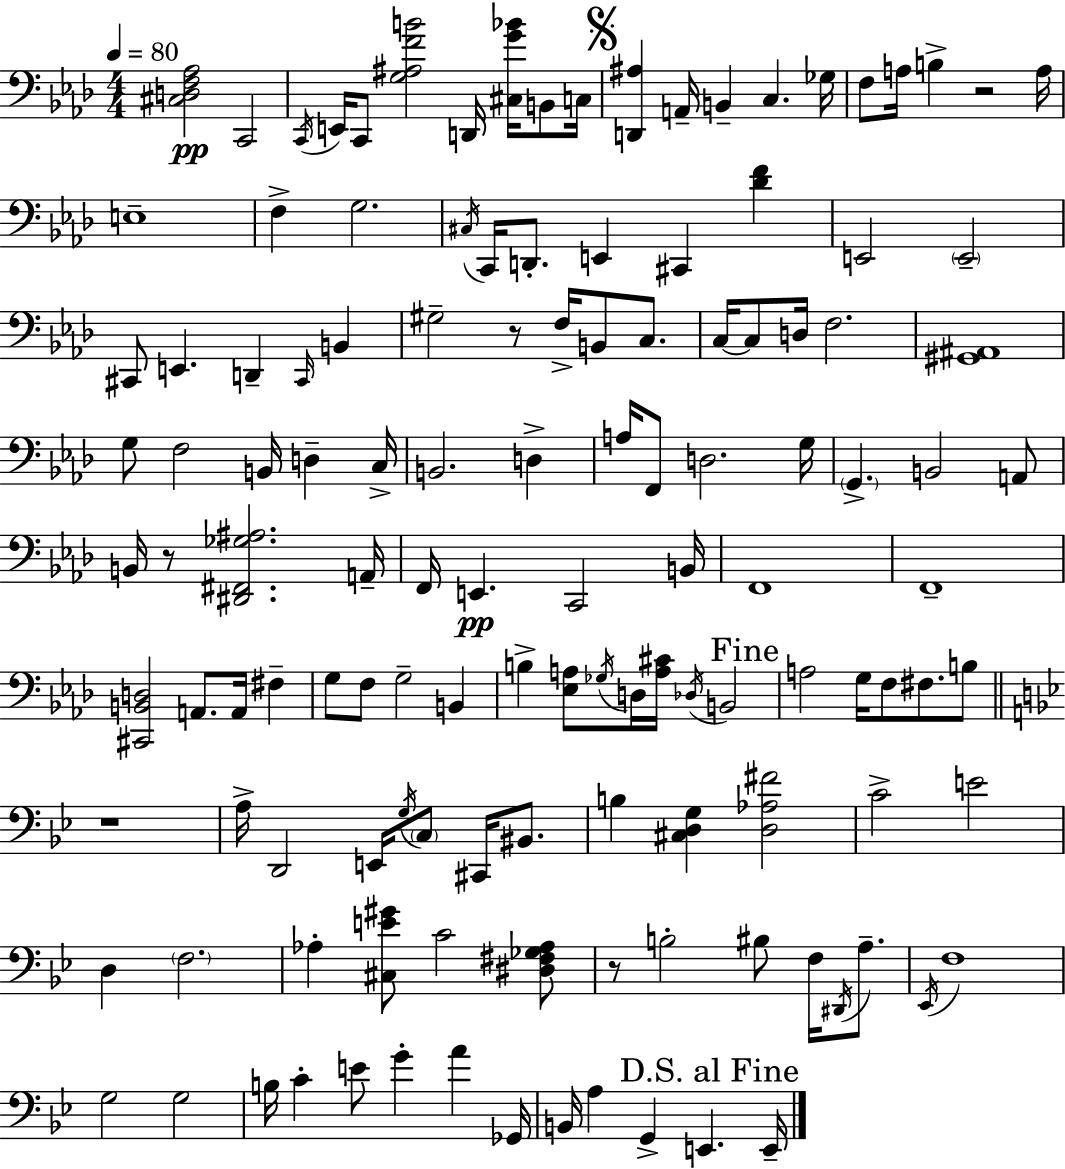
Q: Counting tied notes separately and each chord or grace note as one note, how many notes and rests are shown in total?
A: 130